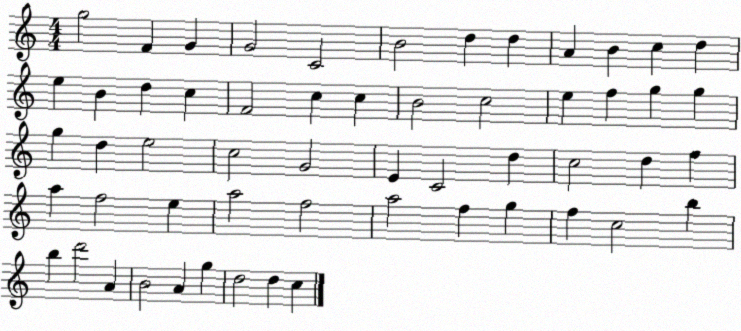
X:1
T:
M:4/4
L:1/8
K:C
g4 F2 G2 | G4 C4 | B4 d2 d2 | A2 B2 c2 d2 |
e2 B2 d2 c2 | F4 c2 c2 | B4 c4 | e2 f2 g2 g2 |
g2 d2 e4 | c4 G4 | E2 C4 d2 | c4 d2 f2 |
a2 f4 e2 | a4 f4 | a4 f2 g2 | f2 c4 b2 |
b2 d'4 A2 | B4 A2 g2 | d4 d2 c2 |]